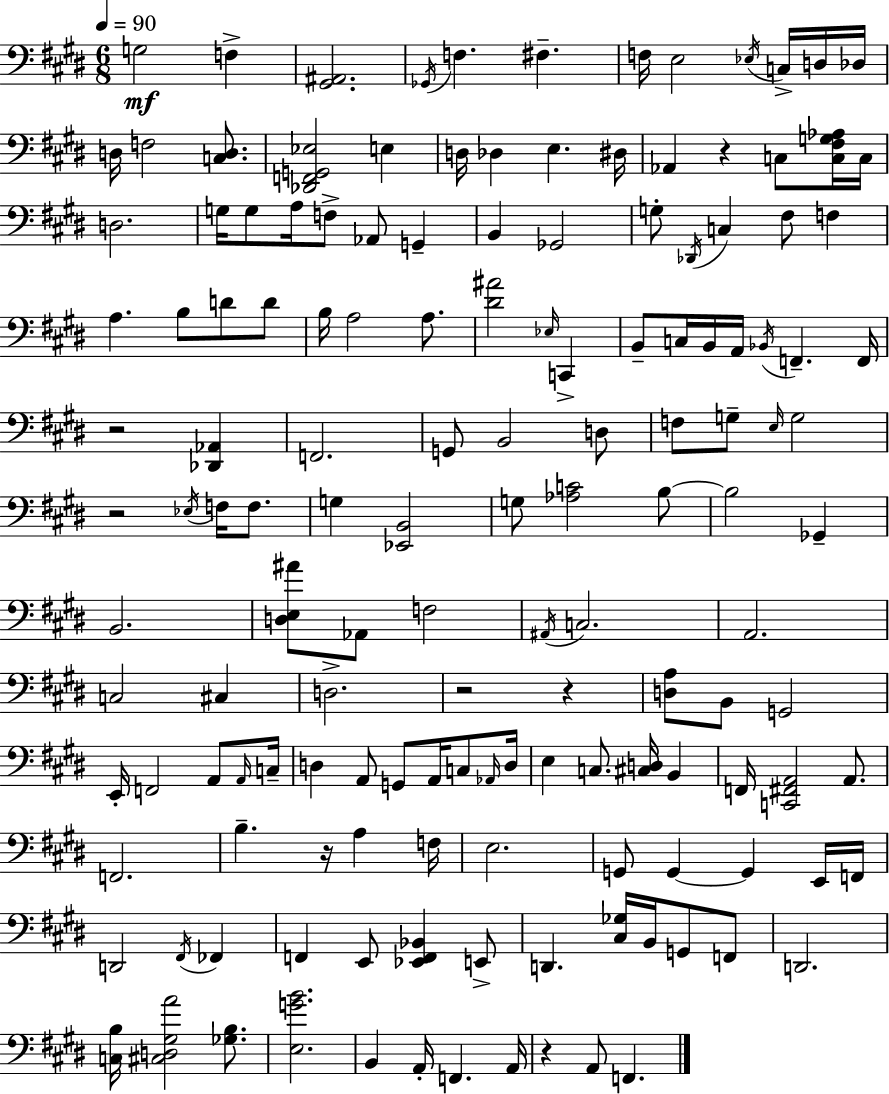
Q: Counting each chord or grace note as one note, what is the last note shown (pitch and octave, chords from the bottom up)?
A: F2